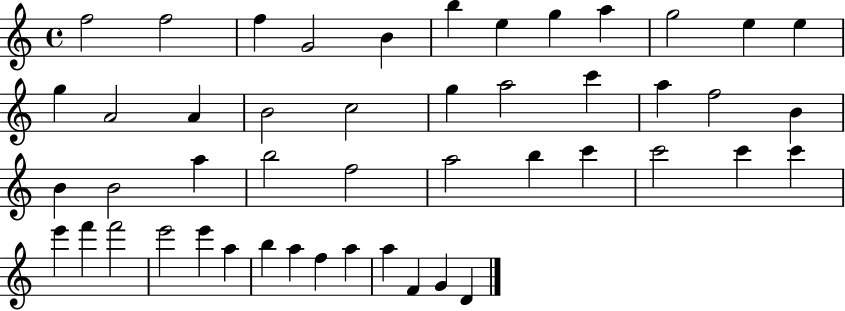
F5/h F5/h F5/q G4/h B4/q B5/q E5/q G5/q A5/q G5/h E5/q E5/q G5/q A4/h A4/q B4/h C5/h G5/q A5/h C6/q A5/q F5/h B4/q B4/q B4/h A5/q B5/h F5/h A5/h B5/q C6/q C6/h C6/q C6/q E6/q F6/q F6/h E6/h E6/q A5/q B5/q A5/q F5/q A5/q A5/q F4/q G4/q D4/q